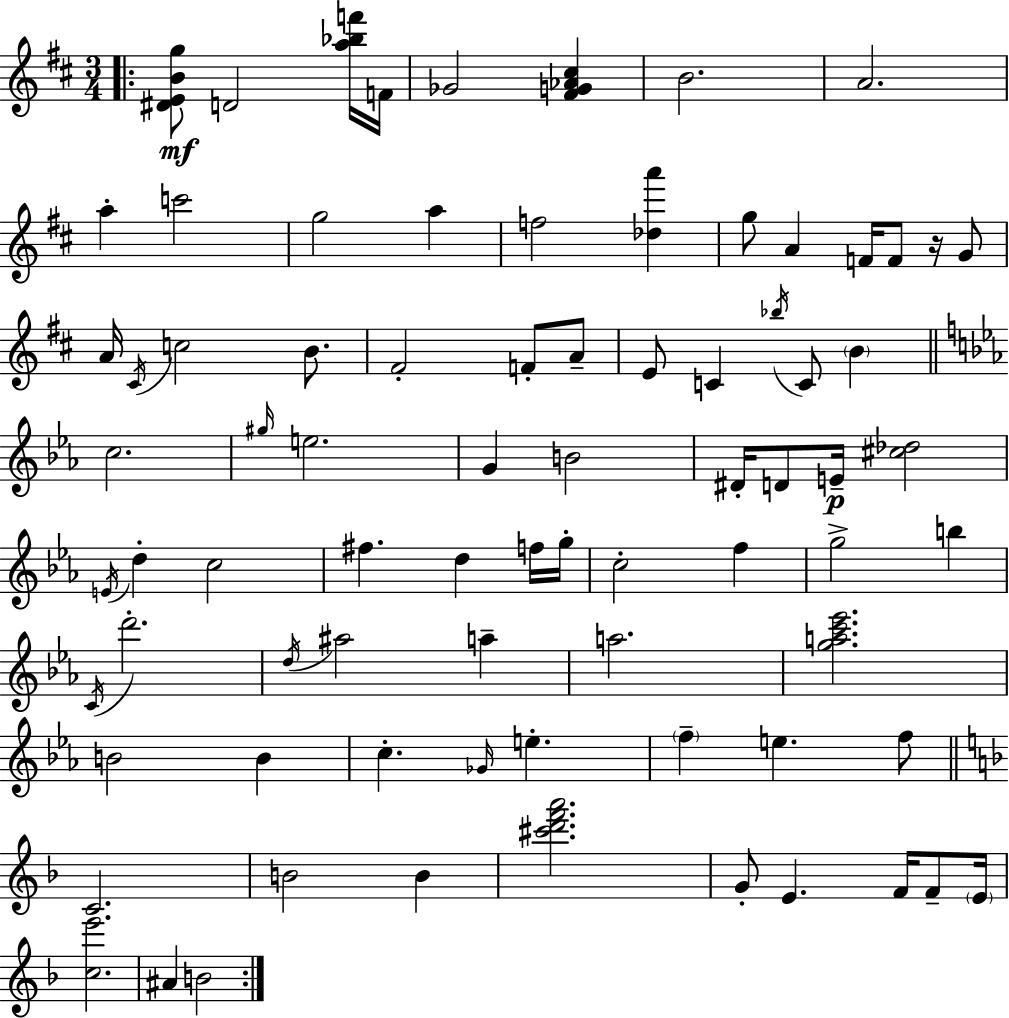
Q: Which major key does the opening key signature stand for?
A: D major